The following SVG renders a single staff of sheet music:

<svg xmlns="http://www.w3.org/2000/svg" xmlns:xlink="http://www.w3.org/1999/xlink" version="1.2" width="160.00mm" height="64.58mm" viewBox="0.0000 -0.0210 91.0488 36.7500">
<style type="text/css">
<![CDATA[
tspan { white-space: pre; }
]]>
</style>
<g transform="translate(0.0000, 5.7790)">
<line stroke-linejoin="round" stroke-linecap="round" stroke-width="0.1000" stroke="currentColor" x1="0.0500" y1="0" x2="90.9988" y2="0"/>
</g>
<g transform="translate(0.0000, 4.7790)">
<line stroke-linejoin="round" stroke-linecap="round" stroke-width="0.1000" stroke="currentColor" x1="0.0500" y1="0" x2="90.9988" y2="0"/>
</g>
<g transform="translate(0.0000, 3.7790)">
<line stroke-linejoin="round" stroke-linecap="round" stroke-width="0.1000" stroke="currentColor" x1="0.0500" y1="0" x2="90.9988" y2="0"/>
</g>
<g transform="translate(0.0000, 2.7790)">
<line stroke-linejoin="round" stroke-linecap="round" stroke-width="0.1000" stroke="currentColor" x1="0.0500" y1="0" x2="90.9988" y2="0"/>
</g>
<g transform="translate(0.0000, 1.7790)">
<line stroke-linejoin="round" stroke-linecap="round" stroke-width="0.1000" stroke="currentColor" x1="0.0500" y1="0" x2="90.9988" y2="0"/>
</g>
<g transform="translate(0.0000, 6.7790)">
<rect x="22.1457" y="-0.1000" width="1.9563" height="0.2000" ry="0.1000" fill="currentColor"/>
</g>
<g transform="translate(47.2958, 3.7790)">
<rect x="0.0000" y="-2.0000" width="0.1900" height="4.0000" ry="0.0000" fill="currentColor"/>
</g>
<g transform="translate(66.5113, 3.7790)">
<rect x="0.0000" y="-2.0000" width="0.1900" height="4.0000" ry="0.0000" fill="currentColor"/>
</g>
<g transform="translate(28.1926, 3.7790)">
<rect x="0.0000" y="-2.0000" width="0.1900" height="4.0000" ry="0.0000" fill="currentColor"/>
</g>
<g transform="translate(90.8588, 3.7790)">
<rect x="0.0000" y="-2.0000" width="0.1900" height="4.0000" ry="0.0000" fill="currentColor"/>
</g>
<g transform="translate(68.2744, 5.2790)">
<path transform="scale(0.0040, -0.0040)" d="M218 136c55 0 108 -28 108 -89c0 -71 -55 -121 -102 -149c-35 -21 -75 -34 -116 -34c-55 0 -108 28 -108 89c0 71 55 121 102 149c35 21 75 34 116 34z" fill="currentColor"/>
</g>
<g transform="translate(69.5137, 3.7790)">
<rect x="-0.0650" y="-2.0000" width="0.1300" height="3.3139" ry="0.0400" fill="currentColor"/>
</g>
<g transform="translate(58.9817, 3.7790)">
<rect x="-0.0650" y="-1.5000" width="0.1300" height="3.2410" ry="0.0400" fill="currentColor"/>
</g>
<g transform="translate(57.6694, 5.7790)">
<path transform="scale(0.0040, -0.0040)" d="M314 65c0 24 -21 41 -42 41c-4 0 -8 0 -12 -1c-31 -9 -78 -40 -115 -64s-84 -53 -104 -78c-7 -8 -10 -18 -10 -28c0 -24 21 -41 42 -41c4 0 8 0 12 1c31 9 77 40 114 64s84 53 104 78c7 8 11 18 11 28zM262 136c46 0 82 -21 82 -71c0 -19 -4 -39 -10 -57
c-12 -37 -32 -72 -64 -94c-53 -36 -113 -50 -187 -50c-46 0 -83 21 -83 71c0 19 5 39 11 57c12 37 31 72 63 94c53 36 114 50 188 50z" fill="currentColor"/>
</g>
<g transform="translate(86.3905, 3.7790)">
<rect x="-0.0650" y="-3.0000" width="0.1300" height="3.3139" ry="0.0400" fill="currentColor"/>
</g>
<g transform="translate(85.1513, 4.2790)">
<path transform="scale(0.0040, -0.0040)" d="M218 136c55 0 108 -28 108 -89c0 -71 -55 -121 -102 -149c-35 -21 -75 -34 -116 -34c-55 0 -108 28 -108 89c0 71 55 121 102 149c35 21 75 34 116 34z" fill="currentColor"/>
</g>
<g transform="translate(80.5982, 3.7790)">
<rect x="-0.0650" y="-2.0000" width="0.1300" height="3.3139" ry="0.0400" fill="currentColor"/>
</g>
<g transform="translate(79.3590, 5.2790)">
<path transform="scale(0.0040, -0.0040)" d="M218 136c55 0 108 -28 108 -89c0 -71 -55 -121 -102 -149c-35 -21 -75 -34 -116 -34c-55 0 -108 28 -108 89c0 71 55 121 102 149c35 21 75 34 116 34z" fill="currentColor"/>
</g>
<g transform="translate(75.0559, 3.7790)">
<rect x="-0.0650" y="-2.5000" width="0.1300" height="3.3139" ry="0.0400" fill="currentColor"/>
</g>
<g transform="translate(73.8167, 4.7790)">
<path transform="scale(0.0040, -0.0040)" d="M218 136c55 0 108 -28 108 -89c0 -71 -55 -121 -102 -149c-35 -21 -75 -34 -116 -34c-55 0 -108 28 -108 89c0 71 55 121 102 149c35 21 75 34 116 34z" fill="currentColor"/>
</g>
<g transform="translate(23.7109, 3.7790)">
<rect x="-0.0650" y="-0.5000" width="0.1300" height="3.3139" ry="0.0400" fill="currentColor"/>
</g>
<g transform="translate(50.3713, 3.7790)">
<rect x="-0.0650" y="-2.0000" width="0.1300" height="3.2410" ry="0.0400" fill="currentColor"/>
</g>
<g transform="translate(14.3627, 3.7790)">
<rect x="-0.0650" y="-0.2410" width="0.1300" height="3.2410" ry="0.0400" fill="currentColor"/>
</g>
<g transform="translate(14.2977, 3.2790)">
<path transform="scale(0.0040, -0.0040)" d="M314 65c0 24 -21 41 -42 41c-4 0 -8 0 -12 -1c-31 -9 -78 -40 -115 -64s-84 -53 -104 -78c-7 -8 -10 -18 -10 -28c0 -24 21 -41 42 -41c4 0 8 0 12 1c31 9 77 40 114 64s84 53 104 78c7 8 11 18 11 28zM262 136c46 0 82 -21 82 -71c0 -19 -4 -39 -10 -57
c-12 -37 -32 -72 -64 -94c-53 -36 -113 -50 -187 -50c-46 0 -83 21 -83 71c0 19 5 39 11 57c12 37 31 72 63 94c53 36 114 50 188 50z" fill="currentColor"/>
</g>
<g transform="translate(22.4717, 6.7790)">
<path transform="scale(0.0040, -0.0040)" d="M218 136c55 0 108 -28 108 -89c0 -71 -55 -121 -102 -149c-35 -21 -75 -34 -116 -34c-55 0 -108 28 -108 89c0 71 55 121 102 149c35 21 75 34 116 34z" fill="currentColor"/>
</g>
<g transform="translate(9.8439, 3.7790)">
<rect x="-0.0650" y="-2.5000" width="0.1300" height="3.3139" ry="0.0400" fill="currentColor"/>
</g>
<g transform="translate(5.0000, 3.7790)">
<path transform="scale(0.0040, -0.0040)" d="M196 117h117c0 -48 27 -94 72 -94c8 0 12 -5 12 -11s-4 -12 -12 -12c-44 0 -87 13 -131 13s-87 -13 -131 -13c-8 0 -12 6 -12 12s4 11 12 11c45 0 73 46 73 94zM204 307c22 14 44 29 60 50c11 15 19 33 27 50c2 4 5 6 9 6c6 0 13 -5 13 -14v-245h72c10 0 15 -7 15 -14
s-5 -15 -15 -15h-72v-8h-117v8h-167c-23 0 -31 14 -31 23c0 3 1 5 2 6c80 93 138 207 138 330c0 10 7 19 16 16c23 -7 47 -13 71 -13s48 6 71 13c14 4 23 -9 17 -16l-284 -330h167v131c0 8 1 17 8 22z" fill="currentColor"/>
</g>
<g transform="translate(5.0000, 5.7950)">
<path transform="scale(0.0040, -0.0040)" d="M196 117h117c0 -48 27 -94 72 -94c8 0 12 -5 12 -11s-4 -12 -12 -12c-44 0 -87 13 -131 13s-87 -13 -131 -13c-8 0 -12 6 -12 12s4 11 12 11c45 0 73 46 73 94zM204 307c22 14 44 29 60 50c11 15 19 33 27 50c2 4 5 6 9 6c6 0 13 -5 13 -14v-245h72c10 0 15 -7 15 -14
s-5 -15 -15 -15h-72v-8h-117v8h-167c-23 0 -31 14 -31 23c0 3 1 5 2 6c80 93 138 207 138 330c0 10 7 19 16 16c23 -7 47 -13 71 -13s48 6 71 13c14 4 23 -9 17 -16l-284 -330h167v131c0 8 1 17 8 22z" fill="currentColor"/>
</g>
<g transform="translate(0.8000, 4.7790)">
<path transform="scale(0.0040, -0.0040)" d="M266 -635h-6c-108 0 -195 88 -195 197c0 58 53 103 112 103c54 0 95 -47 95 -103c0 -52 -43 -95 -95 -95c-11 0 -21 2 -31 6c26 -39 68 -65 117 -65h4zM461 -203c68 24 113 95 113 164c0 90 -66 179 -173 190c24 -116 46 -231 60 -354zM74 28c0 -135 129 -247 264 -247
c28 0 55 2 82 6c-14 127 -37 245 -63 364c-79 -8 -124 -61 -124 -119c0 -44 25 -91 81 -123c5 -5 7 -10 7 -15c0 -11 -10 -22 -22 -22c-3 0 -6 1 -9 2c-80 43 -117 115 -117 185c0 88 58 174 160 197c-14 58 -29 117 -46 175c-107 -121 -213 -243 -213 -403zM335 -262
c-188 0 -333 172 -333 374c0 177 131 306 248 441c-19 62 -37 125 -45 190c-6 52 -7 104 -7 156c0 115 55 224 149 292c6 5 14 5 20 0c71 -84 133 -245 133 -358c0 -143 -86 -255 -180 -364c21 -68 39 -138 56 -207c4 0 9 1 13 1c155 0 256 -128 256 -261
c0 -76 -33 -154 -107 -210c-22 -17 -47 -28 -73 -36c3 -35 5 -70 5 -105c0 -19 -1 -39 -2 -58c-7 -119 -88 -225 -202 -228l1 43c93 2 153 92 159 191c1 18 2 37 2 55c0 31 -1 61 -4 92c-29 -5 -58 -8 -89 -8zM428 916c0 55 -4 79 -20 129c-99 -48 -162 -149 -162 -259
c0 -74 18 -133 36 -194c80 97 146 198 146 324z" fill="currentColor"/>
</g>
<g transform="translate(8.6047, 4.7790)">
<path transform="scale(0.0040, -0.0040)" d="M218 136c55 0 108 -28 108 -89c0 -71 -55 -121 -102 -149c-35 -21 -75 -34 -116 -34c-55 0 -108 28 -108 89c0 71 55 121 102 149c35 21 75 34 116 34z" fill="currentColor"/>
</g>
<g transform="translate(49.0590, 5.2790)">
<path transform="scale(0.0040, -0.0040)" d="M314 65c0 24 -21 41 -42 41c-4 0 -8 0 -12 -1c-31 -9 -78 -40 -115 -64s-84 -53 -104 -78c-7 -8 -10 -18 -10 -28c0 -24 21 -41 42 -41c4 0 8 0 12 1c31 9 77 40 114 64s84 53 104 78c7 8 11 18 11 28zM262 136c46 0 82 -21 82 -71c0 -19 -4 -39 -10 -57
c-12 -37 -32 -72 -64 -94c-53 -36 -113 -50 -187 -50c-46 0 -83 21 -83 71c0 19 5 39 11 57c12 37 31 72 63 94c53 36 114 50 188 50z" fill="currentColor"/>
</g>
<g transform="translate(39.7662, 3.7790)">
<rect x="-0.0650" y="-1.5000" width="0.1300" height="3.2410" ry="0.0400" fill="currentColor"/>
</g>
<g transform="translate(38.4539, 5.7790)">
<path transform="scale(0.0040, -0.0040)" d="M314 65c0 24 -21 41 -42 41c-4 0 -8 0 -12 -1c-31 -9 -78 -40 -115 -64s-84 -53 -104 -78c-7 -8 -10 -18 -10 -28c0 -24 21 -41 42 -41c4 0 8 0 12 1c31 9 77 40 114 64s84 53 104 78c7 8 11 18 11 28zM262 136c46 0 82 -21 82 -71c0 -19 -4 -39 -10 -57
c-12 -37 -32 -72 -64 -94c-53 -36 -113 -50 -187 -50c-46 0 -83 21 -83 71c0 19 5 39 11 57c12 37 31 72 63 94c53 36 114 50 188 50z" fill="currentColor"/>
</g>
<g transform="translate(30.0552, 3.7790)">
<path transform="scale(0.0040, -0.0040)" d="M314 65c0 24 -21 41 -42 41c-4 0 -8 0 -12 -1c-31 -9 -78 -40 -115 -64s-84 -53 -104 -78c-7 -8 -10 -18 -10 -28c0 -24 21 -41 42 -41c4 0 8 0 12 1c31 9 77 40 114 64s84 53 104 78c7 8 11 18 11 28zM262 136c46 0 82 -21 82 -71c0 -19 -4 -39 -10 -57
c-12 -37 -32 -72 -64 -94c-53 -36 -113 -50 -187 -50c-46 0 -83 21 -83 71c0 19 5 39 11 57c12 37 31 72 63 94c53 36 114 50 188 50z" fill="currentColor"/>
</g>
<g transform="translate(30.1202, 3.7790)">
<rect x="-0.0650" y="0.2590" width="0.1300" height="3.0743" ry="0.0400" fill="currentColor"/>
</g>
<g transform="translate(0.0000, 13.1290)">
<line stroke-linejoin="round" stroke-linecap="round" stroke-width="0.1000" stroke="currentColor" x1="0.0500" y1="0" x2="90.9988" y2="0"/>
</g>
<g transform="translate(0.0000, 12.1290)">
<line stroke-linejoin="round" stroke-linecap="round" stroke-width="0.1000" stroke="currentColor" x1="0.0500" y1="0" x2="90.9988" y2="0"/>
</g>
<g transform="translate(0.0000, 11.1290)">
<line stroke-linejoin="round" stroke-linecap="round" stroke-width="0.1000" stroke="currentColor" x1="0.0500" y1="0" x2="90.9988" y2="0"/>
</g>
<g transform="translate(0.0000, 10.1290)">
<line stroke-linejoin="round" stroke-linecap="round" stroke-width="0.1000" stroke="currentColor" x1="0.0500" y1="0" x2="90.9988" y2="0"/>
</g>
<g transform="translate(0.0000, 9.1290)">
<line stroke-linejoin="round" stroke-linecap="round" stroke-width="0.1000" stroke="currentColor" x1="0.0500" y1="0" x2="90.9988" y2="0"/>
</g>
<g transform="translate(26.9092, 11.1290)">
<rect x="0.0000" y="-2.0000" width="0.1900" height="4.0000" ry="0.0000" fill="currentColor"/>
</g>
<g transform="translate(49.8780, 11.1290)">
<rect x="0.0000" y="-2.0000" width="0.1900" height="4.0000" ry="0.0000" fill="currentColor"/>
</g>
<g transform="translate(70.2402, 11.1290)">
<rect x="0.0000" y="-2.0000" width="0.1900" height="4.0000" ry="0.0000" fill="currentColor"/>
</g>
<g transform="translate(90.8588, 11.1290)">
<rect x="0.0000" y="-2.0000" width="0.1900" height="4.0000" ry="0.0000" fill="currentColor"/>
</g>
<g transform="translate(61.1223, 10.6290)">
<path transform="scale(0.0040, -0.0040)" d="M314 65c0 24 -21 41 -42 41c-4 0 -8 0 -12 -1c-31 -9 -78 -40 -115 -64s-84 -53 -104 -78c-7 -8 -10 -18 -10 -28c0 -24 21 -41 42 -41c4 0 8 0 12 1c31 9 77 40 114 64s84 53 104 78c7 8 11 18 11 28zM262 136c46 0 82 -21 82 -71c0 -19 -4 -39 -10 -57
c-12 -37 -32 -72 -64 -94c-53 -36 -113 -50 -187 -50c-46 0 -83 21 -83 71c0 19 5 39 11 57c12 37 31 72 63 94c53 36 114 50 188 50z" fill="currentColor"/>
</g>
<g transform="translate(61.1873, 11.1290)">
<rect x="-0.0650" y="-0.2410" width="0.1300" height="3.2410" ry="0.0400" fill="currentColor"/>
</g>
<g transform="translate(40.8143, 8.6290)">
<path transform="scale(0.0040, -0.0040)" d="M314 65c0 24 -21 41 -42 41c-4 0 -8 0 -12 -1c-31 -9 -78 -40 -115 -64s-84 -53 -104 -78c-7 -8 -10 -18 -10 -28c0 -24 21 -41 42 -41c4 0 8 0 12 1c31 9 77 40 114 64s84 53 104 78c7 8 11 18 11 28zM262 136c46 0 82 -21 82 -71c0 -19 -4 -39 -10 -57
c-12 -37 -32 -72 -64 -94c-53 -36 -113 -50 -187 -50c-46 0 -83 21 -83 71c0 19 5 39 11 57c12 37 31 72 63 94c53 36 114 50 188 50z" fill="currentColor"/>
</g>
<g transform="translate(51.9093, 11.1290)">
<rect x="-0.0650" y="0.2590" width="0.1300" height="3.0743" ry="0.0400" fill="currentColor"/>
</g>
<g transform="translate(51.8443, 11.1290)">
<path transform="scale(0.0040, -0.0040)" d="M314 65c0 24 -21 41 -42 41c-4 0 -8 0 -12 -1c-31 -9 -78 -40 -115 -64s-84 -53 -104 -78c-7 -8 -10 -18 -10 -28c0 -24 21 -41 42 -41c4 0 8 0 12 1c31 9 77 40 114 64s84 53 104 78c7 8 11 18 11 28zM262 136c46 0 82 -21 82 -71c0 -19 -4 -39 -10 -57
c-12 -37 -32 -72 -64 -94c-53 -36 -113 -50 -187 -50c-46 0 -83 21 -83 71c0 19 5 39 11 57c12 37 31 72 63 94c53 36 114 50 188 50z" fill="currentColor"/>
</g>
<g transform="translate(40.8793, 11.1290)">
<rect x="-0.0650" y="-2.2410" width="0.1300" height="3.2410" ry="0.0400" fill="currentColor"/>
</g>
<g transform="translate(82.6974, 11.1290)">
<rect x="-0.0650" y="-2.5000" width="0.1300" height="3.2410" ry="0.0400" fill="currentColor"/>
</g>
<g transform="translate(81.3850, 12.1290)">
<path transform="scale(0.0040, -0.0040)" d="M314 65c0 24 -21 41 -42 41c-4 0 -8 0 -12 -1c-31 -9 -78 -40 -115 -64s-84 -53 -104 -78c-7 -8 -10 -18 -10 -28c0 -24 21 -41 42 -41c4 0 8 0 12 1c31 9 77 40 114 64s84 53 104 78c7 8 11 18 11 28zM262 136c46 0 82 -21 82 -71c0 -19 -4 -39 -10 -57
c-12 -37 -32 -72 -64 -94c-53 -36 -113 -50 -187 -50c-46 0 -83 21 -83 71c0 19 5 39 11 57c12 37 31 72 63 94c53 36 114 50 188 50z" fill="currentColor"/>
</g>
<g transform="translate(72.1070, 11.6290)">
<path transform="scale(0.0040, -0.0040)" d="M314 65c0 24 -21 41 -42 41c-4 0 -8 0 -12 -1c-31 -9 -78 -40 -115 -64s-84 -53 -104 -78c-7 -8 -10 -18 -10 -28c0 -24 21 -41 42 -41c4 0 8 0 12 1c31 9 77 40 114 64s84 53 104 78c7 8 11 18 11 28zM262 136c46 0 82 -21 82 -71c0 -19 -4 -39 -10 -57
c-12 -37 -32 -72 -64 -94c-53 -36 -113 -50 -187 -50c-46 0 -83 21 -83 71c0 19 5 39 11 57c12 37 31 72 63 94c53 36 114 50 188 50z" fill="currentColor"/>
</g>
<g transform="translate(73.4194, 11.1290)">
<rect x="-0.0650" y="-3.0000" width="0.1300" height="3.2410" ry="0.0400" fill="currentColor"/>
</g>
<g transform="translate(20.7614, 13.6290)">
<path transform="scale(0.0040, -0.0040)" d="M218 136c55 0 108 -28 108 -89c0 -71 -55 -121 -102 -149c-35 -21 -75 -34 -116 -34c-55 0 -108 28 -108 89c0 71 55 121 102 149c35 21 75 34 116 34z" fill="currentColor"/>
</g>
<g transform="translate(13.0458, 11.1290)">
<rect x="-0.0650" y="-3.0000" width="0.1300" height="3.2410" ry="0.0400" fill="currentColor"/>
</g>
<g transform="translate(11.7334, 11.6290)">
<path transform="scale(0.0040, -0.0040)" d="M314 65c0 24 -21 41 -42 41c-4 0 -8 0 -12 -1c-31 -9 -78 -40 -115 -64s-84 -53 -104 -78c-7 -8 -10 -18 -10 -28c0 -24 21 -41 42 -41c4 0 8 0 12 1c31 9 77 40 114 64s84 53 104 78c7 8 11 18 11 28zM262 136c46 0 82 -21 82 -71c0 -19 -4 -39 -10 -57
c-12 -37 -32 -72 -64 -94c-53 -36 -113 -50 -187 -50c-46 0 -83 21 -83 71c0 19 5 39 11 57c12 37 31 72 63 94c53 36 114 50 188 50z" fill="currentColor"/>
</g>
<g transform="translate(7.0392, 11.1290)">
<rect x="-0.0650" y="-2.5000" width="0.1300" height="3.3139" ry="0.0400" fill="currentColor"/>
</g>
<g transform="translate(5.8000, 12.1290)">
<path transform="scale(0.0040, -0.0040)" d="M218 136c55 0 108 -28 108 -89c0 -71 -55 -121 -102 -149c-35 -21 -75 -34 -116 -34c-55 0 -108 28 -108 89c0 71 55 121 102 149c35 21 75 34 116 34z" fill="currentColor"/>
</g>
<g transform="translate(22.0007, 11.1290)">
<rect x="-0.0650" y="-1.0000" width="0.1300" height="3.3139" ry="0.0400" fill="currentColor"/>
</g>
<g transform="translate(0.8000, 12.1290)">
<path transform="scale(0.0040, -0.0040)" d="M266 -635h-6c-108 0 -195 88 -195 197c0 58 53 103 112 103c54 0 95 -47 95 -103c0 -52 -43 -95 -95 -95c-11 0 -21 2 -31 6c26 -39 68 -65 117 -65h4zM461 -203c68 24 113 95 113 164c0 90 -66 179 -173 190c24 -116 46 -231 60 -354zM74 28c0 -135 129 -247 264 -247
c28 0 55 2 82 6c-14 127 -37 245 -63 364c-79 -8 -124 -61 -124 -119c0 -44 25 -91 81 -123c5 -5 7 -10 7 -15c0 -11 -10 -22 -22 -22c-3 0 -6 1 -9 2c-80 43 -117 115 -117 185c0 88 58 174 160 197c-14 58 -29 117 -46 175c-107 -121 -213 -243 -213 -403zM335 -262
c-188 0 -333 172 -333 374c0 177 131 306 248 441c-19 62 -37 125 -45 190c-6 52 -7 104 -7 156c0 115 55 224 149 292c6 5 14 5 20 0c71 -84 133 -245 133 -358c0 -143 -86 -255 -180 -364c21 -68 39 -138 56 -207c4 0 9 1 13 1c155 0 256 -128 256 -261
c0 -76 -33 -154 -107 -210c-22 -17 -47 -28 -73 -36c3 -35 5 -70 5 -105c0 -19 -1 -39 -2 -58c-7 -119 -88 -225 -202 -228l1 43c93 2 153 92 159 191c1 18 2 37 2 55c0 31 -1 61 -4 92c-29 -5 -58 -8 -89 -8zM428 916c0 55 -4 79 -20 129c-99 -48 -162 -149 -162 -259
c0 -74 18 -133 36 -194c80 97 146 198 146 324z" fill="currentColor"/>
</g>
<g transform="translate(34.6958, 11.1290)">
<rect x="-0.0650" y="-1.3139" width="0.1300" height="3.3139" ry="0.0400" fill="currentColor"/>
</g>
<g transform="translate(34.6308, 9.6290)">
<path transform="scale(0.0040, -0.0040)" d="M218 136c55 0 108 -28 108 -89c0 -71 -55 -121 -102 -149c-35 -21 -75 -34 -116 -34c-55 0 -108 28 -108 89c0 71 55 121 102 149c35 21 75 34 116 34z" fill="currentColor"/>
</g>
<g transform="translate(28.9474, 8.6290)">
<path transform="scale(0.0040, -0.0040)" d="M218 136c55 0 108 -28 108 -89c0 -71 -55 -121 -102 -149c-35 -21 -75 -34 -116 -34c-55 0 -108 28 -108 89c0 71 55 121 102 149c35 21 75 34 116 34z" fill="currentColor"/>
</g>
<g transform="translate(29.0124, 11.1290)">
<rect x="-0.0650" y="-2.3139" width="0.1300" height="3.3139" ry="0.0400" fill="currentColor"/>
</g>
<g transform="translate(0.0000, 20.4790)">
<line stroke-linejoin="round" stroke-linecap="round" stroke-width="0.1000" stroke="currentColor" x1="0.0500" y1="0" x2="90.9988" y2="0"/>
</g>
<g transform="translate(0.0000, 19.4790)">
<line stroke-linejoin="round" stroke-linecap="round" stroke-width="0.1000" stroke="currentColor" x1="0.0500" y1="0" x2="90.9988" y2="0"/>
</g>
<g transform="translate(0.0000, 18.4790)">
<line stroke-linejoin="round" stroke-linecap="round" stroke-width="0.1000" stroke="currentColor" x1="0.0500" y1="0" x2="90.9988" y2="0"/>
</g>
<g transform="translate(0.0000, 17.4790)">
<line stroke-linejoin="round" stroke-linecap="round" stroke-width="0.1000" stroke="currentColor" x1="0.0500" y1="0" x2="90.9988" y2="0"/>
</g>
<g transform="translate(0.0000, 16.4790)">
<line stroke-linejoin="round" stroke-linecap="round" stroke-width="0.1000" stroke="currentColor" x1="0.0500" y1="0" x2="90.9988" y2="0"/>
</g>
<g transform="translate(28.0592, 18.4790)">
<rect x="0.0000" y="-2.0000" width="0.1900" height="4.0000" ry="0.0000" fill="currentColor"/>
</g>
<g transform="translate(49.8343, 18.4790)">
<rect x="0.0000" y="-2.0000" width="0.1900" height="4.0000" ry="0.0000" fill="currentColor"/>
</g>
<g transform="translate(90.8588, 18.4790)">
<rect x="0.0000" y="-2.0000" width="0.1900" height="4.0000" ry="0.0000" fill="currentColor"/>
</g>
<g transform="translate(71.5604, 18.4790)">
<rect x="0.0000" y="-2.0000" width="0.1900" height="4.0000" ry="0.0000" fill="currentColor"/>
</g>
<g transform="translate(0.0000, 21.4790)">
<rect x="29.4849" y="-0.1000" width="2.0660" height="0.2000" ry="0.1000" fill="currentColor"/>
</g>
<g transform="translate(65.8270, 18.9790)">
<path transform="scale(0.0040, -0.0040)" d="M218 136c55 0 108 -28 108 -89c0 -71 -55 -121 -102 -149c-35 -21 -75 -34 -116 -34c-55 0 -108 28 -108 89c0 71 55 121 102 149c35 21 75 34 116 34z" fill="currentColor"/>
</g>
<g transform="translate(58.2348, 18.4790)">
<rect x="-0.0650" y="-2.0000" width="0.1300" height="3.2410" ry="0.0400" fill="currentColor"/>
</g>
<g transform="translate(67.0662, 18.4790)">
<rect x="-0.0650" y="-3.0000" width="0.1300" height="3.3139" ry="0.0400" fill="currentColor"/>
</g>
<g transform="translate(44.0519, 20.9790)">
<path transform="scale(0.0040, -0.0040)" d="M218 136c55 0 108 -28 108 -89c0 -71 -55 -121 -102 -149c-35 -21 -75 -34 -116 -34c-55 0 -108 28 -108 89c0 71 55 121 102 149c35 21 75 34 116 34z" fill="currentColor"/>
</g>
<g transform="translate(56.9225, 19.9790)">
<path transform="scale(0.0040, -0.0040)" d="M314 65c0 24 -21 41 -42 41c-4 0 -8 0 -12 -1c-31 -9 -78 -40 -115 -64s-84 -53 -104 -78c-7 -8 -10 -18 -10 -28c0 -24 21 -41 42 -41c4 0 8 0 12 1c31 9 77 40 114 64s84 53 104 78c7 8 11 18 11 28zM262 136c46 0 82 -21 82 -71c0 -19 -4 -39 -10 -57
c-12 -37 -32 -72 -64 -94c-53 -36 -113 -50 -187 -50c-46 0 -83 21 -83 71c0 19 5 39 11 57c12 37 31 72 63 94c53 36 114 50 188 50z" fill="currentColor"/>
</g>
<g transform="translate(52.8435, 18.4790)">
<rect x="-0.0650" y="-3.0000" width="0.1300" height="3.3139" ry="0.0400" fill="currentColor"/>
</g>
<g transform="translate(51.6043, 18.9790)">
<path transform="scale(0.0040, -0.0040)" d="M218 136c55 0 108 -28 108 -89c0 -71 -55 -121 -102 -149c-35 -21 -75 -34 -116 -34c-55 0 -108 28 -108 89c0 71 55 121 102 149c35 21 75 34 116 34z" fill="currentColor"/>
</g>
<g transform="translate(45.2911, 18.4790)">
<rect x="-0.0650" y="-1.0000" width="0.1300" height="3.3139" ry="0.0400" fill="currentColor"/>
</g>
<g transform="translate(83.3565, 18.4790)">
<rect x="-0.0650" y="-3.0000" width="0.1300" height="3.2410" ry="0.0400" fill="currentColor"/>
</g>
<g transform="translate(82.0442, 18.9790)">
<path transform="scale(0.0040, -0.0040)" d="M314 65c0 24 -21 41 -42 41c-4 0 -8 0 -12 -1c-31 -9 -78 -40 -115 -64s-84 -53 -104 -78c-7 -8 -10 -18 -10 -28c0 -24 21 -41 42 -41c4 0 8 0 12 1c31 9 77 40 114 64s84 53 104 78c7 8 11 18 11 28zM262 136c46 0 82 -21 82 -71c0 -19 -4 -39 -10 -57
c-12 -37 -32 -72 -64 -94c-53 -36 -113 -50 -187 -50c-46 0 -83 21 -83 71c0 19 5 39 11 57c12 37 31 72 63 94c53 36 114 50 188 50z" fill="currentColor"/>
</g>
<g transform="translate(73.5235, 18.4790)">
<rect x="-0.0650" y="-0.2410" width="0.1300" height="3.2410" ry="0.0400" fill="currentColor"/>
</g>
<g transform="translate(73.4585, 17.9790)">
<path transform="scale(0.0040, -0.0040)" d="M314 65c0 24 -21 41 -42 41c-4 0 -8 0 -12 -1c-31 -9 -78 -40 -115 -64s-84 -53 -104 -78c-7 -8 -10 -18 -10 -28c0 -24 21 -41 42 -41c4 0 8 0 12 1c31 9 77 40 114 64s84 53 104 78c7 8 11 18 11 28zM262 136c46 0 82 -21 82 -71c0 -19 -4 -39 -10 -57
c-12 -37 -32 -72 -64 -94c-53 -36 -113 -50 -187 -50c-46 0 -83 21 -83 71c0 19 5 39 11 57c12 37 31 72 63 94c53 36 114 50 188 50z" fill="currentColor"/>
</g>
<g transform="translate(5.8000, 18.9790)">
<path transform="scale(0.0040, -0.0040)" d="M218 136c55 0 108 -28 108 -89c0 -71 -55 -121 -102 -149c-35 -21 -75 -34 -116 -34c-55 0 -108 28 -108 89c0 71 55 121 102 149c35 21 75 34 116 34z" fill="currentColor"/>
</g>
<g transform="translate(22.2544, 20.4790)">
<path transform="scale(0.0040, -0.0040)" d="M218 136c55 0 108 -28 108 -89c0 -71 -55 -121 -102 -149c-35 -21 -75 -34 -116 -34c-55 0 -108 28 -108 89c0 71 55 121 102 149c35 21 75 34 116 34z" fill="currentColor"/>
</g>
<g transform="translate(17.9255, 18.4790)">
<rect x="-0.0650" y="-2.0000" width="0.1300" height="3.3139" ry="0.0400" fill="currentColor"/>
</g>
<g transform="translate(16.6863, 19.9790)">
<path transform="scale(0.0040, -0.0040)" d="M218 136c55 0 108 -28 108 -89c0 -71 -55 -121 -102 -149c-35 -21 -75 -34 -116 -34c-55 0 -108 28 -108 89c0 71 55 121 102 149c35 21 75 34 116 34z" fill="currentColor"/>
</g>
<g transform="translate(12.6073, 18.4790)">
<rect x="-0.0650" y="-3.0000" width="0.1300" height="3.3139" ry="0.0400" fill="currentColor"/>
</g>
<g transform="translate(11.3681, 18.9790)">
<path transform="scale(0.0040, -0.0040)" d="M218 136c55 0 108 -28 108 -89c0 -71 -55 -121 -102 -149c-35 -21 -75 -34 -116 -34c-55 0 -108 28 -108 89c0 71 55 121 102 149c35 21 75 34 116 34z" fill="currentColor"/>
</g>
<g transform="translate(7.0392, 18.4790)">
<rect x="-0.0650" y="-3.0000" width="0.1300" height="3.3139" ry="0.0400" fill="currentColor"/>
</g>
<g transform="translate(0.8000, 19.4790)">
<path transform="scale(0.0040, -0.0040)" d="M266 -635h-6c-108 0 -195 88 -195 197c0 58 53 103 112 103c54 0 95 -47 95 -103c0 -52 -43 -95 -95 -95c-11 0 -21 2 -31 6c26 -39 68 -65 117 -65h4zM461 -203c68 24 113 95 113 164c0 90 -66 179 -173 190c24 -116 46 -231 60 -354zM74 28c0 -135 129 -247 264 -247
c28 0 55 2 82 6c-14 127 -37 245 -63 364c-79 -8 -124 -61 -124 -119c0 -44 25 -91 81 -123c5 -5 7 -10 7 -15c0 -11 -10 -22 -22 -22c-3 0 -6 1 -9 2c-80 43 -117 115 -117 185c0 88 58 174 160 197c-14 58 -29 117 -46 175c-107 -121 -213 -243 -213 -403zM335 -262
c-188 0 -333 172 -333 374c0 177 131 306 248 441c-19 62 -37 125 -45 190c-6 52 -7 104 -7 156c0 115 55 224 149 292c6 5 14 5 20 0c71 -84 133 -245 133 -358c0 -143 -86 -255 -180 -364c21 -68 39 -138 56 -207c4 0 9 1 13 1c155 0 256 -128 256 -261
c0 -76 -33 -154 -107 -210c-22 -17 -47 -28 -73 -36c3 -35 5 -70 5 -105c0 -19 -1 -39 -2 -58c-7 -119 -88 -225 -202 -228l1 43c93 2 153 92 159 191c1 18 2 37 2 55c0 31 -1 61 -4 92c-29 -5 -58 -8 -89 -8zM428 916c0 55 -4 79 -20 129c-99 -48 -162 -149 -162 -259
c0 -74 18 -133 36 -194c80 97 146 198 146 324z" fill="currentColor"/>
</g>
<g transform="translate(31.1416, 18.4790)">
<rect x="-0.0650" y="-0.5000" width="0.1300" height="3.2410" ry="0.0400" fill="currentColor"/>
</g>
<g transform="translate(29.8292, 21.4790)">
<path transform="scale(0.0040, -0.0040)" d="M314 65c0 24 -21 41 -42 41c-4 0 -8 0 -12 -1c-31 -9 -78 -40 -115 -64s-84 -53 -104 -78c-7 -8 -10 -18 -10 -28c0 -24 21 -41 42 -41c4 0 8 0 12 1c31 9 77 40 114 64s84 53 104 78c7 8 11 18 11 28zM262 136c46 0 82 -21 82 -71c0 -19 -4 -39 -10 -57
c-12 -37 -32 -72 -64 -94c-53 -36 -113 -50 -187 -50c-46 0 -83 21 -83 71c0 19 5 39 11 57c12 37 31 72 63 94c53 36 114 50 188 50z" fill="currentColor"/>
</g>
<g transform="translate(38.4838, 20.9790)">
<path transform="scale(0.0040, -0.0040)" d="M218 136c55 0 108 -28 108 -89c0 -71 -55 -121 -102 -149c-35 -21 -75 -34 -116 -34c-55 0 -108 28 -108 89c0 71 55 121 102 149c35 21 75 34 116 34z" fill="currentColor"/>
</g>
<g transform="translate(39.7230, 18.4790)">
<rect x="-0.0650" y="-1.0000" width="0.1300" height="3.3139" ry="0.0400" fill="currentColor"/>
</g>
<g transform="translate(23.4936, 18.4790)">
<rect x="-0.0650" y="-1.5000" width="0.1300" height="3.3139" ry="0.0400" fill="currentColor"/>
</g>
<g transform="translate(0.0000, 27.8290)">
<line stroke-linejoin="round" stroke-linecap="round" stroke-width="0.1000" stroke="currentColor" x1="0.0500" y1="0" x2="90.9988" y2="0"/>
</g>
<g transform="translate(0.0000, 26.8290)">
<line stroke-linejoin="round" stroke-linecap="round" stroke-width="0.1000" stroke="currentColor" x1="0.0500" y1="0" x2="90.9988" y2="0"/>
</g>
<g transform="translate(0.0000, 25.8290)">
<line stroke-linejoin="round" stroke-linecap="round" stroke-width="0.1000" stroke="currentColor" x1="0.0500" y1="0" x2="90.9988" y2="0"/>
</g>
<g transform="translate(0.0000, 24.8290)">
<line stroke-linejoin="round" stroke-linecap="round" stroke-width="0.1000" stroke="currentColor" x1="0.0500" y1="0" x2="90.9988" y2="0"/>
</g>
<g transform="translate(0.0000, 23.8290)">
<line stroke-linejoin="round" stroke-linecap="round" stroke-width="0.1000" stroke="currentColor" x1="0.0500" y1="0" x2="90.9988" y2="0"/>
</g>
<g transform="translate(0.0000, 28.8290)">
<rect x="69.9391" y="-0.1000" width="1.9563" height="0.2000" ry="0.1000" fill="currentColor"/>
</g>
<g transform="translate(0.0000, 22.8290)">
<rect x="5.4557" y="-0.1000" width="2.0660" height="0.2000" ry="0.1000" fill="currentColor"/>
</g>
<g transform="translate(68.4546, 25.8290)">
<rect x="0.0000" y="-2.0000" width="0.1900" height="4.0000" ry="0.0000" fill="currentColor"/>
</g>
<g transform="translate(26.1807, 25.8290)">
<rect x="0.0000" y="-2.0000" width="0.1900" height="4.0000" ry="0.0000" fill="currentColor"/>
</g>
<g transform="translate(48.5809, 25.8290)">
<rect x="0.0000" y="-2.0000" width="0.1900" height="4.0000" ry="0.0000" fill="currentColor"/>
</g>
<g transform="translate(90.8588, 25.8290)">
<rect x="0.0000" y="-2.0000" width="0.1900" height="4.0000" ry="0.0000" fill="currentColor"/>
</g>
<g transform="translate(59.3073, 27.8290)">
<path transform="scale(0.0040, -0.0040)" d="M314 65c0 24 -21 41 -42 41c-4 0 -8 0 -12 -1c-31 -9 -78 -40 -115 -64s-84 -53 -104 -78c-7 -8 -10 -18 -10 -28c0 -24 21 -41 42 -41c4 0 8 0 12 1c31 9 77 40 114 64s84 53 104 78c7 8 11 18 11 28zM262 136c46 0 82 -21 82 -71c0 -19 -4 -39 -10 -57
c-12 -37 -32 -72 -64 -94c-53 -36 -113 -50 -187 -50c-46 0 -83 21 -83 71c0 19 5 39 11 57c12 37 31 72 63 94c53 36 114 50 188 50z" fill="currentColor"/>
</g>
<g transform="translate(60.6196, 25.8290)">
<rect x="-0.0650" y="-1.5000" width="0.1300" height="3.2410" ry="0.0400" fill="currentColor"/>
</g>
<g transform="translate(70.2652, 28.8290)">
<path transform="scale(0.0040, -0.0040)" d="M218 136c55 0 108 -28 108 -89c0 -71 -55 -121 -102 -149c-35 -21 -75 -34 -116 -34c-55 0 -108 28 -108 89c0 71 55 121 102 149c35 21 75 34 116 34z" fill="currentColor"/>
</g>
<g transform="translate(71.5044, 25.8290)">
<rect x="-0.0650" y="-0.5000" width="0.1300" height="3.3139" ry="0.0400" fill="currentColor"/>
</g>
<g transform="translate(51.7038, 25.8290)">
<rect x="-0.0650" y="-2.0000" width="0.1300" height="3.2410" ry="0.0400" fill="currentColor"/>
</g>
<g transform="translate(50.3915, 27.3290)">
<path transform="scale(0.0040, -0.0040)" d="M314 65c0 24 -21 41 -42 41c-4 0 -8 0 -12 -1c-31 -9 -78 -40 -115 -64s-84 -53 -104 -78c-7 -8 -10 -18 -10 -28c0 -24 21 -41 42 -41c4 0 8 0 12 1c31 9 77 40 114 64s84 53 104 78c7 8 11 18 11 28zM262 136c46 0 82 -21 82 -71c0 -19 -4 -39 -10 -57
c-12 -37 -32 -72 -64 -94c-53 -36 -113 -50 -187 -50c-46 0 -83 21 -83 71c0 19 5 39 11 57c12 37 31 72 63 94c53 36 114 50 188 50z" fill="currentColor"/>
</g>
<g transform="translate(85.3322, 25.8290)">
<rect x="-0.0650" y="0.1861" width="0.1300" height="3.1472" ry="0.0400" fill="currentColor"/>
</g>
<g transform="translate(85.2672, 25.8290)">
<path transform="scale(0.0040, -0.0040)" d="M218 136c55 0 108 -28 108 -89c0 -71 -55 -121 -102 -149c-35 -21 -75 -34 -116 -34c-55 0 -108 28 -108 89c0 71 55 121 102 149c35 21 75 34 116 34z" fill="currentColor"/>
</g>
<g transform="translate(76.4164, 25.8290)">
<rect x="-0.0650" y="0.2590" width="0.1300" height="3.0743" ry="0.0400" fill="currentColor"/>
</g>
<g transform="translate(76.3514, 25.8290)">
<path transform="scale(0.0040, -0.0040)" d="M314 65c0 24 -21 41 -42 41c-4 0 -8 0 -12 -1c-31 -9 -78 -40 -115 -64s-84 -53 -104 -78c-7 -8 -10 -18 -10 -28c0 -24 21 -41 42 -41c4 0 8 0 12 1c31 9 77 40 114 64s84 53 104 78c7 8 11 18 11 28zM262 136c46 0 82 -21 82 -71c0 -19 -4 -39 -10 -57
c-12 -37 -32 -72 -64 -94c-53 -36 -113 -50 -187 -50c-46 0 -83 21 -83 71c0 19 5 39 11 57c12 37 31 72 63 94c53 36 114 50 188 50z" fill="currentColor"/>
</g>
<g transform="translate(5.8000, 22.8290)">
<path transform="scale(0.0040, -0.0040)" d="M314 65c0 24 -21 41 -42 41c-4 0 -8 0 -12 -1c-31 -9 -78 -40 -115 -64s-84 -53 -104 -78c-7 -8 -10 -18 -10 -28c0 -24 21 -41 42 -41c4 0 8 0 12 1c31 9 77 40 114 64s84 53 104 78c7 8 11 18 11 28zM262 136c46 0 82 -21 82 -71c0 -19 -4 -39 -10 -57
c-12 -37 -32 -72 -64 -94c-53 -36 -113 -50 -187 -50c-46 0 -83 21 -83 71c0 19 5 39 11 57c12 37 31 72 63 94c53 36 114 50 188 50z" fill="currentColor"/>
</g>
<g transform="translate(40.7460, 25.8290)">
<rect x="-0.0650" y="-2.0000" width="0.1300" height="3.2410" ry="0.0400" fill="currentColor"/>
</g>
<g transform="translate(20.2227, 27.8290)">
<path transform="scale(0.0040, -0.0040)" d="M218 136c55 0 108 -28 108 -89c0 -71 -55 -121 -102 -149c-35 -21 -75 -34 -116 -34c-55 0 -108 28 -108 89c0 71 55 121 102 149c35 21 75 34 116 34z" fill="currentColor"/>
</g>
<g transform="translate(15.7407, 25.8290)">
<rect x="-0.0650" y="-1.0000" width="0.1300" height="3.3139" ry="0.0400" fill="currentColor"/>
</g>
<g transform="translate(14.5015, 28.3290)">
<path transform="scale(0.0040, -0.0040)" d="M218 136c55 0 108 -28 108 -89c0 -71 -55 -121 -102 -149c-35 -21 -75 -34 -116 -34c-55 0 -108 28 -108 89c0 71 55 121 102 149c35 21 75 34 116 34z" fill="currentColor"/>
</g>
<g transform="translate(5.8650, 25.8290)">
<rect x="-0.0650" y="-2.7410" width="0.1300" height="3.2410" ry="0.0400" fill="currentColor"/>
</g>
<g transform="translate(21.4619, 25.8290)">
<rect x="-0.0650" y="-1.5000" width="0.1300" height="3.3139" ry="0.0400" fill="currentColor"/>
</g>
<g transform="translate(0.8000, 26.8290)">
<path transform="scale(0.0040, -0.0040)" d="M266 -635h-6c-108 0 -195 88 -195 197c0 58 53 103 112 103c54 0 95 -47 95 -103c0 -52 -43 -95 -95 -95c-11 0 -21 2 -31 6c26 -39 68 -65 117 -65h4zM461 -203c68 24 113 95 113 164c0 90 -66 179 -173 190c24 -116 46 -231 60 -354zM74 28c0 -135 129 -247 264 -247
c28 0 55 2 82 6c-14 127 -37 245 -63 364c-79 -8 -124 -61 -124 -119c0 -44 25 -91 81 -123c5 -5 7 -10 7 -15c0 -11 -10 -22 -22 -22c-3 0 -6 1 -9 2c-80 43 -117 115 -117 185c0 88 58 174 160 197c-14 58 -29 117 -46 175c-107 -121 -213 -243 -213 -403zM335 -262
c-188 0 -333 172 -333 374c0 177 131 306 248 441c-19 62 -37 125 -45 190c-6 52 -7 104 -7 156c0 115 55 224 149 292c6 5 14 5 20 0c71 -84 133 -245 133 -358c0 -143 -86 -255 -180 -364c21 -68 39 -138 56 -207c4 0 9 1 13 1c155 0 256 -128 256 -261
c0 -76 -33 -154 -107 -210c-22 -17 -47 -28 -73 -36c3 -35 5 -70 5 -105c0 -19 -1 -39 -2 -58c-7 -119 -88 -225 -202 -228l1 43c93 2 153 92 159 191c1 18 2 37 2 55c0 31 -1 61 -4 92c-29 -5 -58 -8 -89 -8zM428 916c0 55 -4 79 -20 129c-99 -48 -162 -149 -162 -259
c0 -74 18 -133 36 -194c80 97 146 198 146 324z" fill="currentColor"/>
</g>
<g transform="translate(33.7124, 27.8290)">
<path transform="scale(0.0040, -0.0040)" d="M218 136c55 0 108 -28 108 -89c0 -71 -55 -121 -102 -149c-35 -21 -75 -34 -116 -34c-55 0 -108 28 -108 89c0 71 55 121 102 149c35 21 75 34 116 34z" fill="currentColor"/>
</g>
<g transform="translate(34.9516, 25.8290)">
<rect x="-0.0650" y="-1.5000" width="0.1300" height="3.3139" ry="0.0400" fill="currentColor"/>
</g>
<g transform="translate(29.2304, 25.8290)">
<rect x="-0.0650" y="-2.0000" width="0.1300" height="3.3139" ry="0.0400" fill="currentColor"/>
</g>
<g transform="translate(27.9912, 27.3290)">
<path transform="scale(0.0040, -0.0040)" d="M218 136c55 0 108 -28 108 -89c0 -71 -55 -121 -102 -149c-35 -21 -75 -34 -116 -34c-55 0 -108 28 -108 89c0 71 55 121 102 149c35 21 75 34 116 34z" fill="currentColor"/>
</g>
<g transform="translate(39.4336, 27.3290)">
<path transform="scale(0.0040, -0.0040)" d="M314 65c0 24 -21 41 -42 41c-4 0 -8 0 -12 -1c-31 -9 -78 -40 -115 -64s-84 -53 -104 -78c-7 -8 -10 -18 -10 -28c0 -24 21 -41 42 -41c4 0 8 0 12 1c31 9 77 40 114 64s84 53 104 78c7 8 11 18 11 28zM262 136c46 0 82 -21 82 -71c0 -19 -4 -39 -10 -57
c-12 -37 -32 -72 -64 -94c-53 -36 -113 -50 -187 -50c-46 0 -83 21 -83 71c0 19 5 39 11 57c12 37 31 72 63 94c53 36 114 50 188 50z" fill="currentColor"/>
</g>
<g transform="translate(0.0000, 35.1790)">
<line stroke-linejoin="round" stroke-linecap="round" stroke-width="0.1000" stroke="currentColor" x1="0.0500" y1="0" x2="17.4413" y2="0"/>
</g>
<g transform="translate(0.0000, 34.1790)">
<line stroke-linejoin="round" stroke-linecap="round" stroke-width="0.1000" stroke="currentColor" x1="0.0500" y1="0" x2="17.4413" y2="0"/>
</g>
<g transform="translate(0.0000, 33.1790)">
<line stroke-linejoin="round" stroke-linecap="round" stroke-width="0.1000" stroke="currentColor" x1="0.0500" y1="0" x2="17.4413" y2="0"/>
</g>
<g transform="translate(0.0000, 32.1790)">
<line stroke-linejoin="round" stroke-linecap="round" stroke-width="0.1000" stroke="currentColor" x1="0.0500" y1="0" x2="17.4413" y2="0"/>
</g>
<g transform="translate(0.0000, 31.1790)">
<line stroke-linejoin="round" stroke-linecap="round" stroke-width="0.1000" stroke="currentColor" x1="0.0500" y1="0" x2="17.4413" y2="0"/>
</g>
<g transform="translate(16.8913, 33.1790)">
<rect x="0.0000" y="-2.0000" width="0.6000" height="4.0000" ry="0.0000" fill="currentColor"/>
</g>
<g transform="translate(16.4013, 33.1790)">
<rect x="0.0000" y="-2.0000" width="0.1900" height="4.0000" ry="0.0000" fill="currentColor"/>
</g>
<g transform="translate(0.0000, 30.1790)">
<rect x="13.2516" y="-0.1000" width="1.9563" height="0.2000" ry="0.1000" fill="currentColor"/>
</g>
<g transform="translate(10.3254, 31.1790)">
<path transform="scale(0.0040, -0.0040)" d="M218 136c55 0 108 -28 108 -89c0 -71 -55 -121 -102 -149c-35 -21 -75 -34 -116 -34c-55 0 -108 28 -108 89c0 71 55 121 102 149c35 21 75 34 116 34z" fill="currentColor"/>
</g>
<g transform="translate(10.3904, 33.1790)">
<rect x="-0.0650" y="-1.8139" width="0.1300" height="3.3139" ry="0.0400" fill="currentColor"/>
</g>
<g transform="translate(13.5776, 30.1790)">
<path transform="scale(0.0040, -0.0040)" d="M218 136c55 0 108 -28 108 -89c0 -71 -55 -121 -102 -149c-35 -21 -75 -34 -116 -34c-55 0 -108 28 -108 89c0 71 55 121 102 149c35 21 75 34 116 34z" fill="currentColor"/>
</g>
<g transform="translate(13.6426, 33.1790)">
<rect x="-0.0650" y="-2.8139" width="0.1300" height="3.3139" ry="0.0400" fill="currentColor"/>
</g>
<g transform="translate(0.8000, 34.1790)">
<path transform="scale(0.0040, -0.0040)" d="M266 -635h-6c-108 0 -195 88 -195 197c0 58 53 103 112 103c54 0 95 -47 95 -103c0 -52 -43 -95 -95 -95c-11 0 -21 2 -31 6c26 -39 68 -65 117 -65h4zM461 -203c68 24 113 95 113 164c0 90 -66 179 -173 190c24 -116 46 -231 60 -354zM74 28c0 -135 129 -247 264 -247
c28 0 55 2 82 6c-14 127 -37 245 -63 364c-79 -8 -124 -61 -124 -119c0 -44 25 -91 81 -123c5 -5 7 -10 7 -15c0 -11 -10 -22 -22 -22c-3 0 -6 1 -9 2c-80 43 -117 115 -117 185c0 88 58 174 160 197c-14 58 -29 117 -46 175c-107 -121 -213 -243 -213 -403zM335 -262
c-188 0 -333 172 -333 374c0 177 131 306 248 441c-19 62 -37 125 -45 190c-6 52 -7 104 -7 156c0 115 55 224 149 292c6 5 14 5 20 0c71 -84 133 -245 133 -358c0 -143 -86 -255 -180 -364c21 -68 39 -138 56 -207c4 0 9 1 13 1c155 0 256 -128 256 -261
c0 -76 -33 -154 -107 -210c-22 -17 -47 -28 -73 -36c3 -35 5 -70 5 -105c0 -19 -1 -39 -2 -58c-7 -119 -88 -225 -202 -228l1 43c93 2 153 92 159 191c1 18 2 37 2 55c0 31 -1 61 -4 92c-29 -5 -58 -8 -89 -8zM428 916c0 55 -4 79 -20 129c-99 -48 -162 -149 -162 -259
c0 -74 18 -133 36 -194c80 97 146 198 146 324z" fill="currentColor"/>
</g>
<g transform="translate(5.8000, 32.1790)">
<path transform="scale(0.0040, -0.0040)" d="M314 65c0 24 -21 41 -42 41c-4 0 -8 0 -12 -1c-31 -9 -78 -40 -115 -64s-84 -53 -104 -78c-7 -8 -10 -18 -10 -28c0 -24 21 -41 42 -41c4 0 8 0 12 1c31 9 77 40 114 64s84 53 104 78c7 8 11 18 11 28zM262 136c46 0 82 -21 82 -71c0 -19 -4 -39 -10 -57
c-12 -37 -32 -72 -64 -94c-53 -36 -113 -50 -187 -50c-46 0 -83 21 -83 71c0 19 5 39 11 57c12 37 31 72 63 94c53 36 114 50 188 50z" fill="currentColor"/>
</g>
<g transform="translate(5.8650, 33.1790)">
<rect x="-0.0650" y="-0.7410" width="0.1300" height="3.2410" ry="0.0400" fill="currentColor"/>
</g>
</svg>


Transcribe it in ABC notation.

X:1
T:
M:4/4
L:1/8
K:C
G2 c4 C2 | B4 E4 | F4 E4 | F2 G2 F2 A2 |
G2 A4 D2 | g2 e2 g4 | B4 c4 | A4 G4 |
A2 A2 F2 E2 | C4 D2 D2 | A2 F4 A2 | c4 A4 |
a4 D2 E2 | F2 E2 F4 | F4 E4 | C2 B4 B2 |
d4 f2 a2 |]